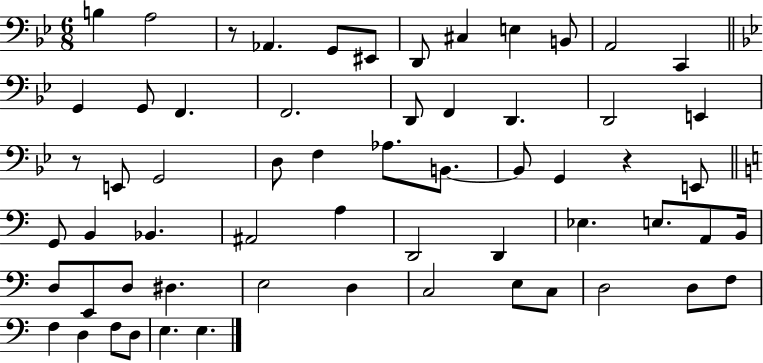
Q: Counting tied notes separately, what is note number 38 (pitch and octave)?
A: E3